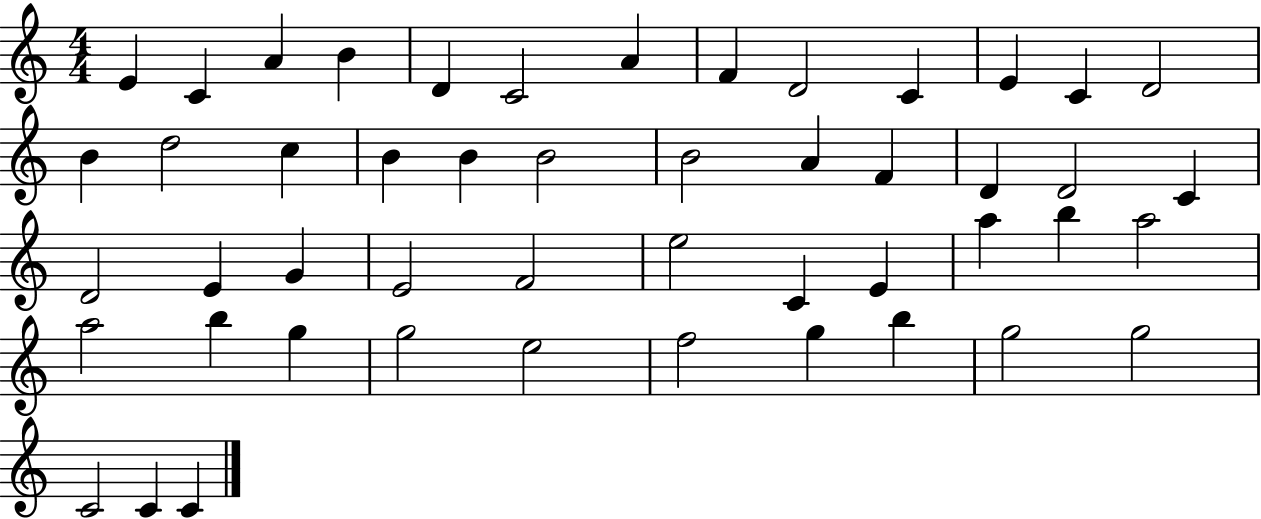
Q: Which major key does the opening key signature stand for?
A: C major